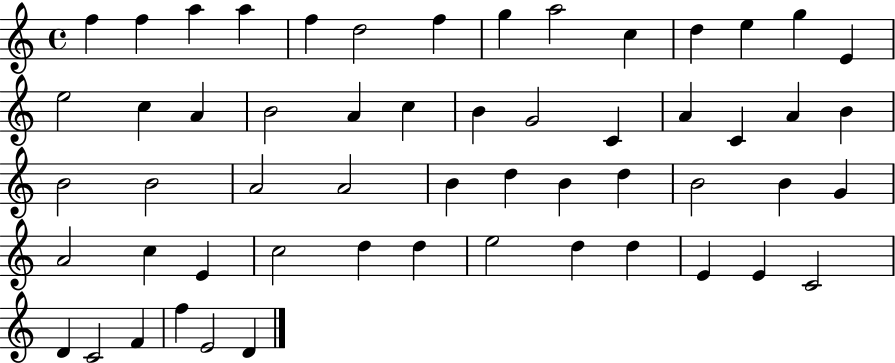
X:1
T:
M:C
L:1/8
K:C
f2 f2 a2 a2 | f2 d4 f2 | g2 a4 c2 | d2 e2 g2 E2 |
e4 c2 A2 | B4 A2 c2 | B2 G4 C2 | A2 C2 A2 B2 |
B4 B4 | A4 A4 | B2 d2 B2 d2 | B4 B2 G2 |
A4 c2 E2 | c4 d2 d2 | e4 d2 d2 | E2 E2 C4 |
D2 C4 F2 | f2 E4 D2 |]